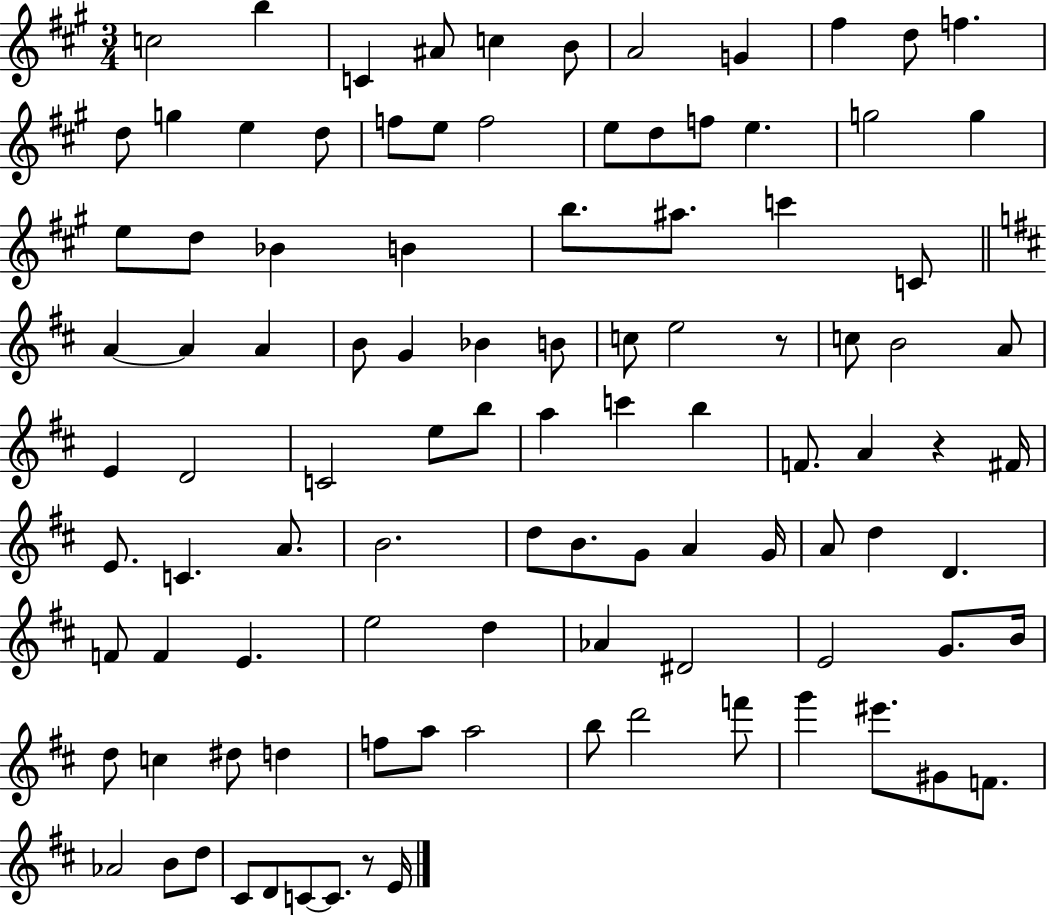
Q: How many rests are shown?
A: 3